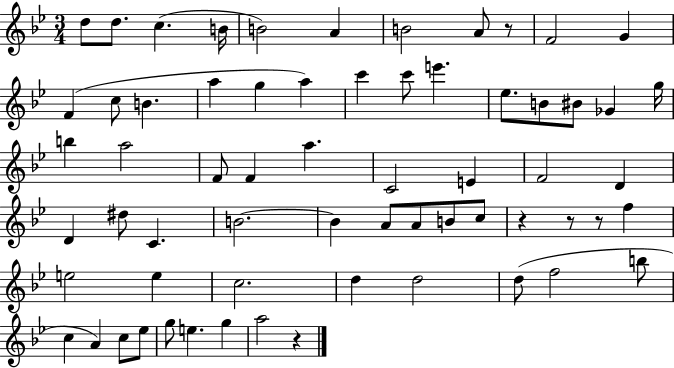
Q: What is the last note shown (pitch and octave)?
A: A5